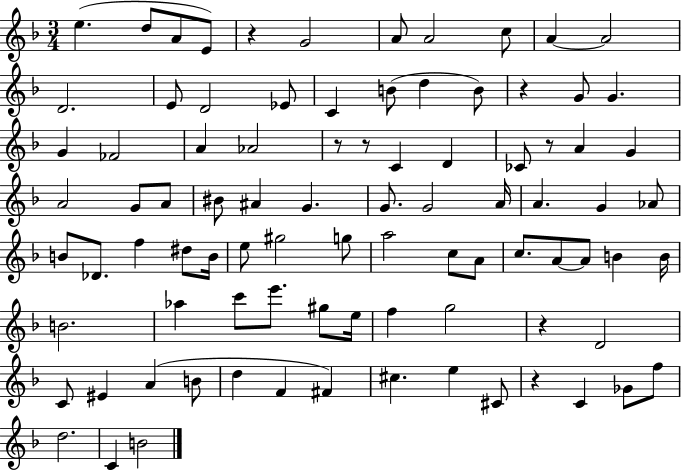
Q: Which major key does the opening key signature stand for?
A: F major